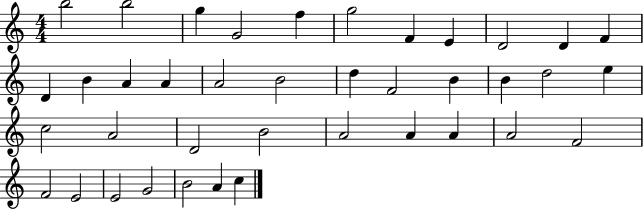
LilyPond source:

{
  \clef treble
  \numericTimeSignature
  \time 4/4
  \key c \major
  b''2 b''2 | g''4 g'2 f''4 | g''2 f'4 e'4 | d'2 d'4 f'4 | \break d'4 b'4 a'4 a'4 | a'2 b'2 | d''4 f'2 b'4 | b'4 d''2 e''4 | \break c''2 a'2 | d'2 b'2 | a'2 a'4 a'4 | a'2 f'2 | \break f'2 e'2 | e'2 g'2 | b'2 a'4 c''4 | \bar "|."
}